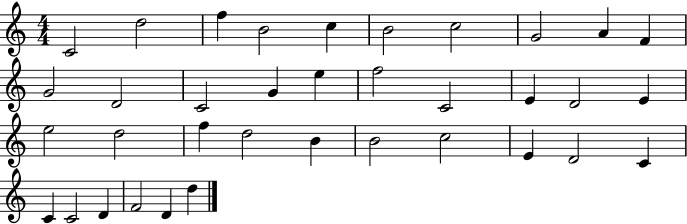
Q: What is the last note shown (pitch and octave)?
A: D5